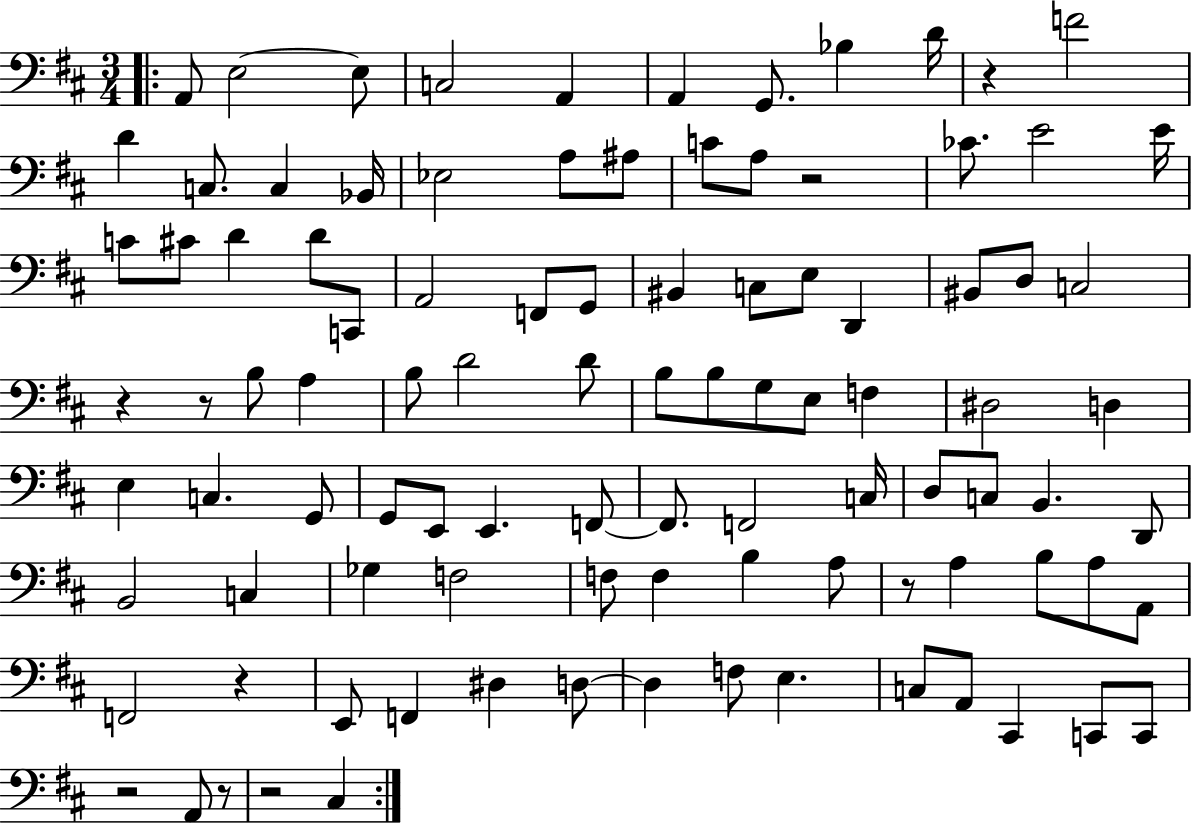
A2/e E3/h E3/e C3/h A2/q A2/q G2/e. Bb3/q D4/s R/q F4/h D4/q C3/e. C3/q Bb2/s Eb3/h A3/e A#3/e C4/e A3/e R/h Cb4/e. E4/h E4/s C4/e C#4/e D4/q D4/e C2/e A2/h F2/e G2/e B#2/q C3/e E3/e D2/q B#2/e D3/e C3/h R/q R/e B3/e A3/q B3/e D4/h D4/e B3/e B3/e G3/e E3/e F3/q D#3/h D3/q E3/q C3/q. G2/e G2/e E2/e E2/q. F2/e F2/e. F2/h C3/s D3/e C3/e B2/q. D2/e B2/h C3/q Gb3/q F3/h F3/e F3/q B3/q A3/e R/e A3/q B3/e A3/e A2/e F2/h R/q E2/e F2/q D#3/q D3/e D3/q F3/e E3/q. C3/e A2/e C#2/q C2/e C2/e R/h A2/e R/e R/h C#3/q